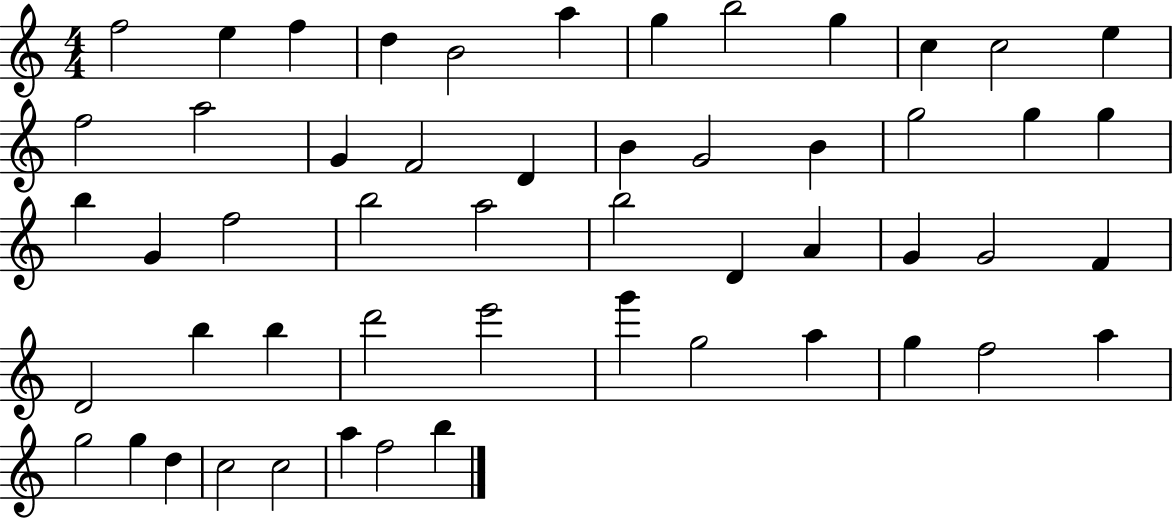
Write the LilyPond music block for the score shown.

{
  \clef treble
  \numericTimeSignature
  \time 4/4
  \key c \major
  f''2 e''4 f''4 | d''4 b'2 a''4 | g''4 b''2 g''4 | c''4 c''2 e''4 | \break f''2 a''2 | g'4 f'2 d'4 | b'4 g'2 b'4 | g''2 g''4 g''4 | \break b''4 g'4 f''2 | b''2 a''2 | b''2 d'4 a'4 | g'4 g'2 f'4 | \break d'2 b''4 b''4 | d'''2 e'''2 | g'''4 g''2 a''4 | g''4 f''2 a''4 | \break g''2 g''4 d''4 | c''2 c''2 | a''4 f''2 b''4 | \bar "|."
}